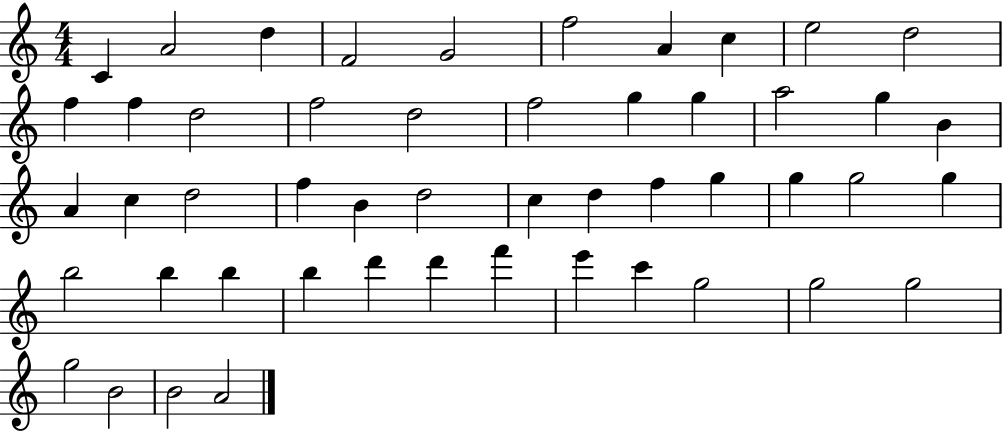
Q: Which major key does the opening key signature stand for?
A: C major